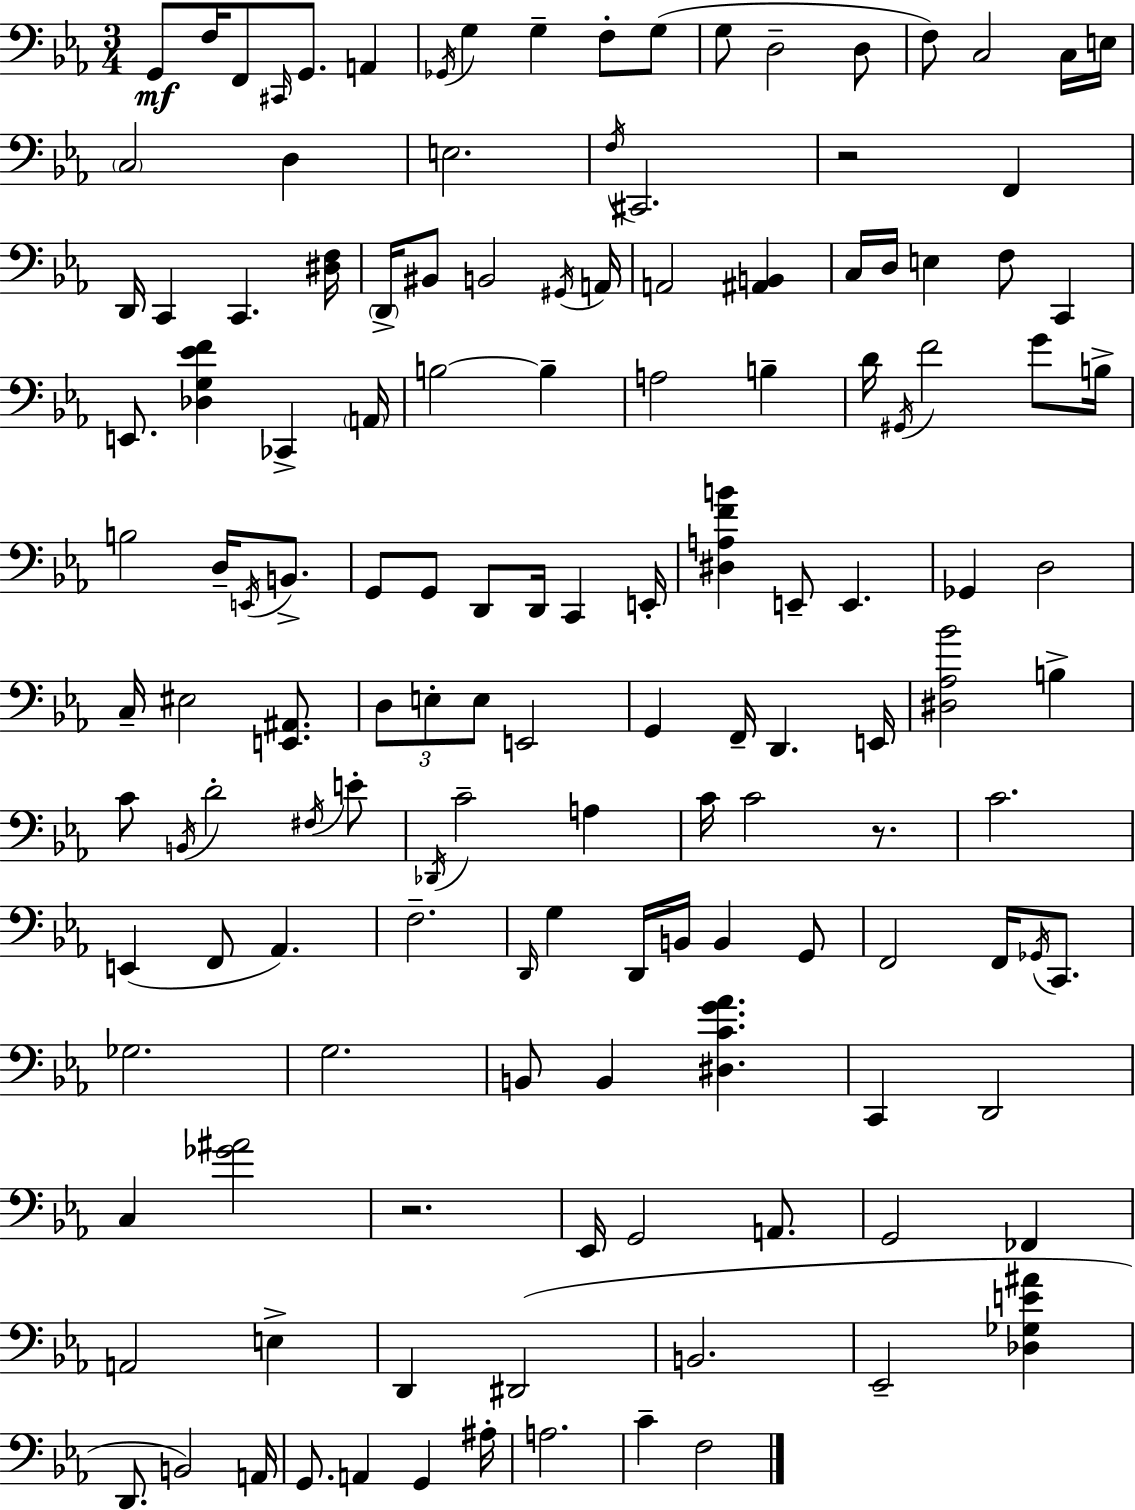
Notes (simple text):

G2/e F3/s F2/e {C#2/s} G2/e. A2/q {Gb2/s} G3/q G3/q F3/e G3/e G3/e D3/h D3/e F3/e C3/h C3/s E3/s C3/h D3/q E3/h. {F3/s} C#2/h. R/h F2/q D2/s C2/q C2/q. [D#3,F3]/s D2/s B#2/e B2/h {G#2/s} A2/s A2/h [A#2,B2]/q C3/s D3/s E3/q F3/e C2/q E2/e. [Db3,G3,Eb4,F4]/q Cb2/q A2/s B3/h B3/q A3/h B3/q D4/s {G#2/s} F4/h G4/e B3/s B3/h D3/s {E2/s} B2/e. G2/e G2/e D2/e D2/s C2/q E2/s [D#3,A3,F4,B4]/q E2/e E2/q. Gb2/q D3/h C3/s E#3/h [E2,A#2]/e. 3(D3/e E3/e E3/e) E2/h G2/q F2/s D2/q. E2/s [D#3,Ab3,Bb4]/h B3/q C4/e {B2/s} D4/h {F#3/s} E4/e {Db2/s} C4/h A3/q C4/s C4/h R/e. C4/h. E2/q F2/e Ab2/q. F3/h. {D2/s} G3/q D2/s B2/s B2/q G2/e F2/h F2/s {Gb2/s} C2/e. Gb3/h. G3/h. B2/e B2/q [D#3,C4,G4,Ab4]/q. C2/q D2/h C3/q [Gb4,A#4]/h R/h. Eb2/s G2/h A2/e. G2/h Fb2/q A2/h E3/q D2/q D#2/h B2/h. Eb2/h [Db3,Gb3,E4,A#4]/q D2/e. B2/h A2/s G2/e. A2/q G2/q A#3/s A3/h. C4/q F3/h